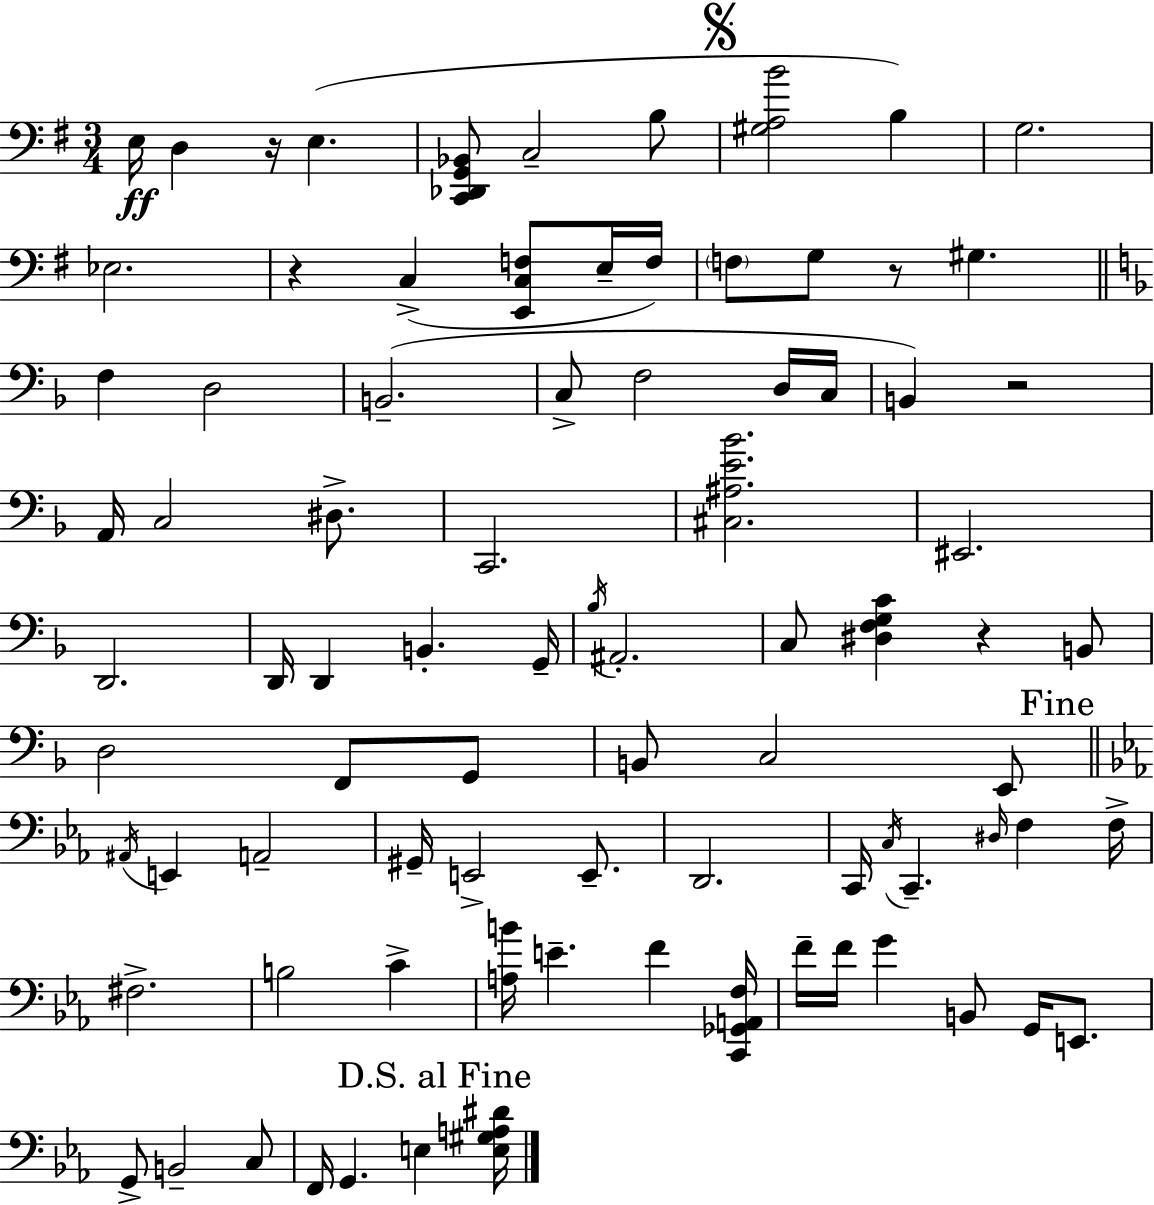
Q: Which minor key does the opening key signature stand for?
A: E minor